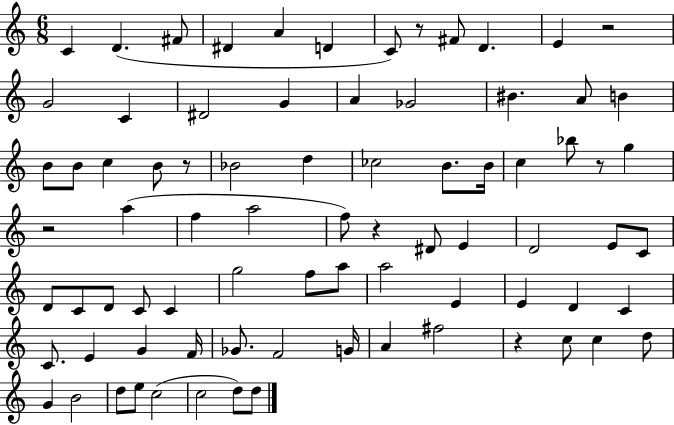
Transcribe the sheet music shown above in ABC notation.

X:1
T:
M:6/8
L:1/8
K:C
C2 (D3 ^F | ^D2 A2 =D2 | C) z ^F D3 | E2 z4 |
G4 C2 | ^D4 G2 | A2 _G4 | ^B3 A =B2 |
B B c2 B z | _B4 d2 | _c4 B3/2 B/2 | c2 _b z g2 |
z4 (a2 | f2 a4 | f) z2 ^D E2 | D4 E C |
D C D C C2 | g4 f a | a4 E2 | E2 D2 C2 |
C3/2 E2 G2 F/2 | _G3/2 F4 =G/2 | A2 ^f4 | z2 c c2 d |
G2 B4 | d e (c4 | c4 d) d |]